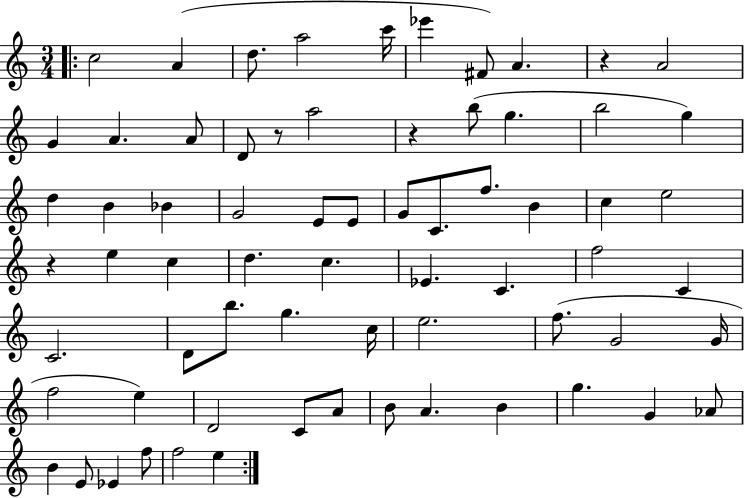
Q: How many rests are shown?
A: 4